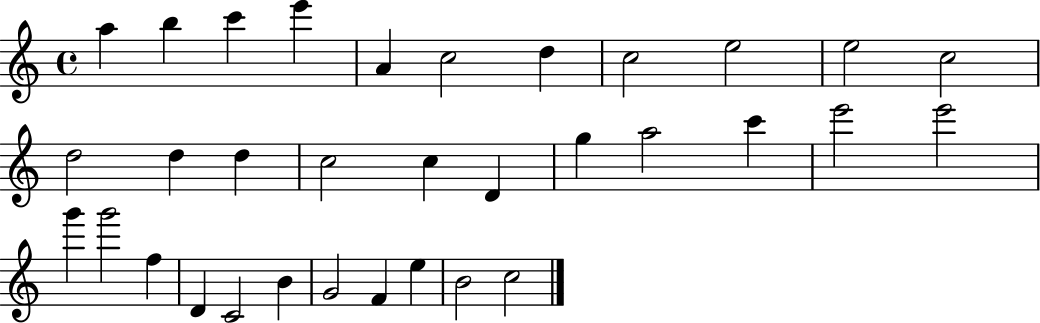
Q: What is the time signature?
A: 4/4